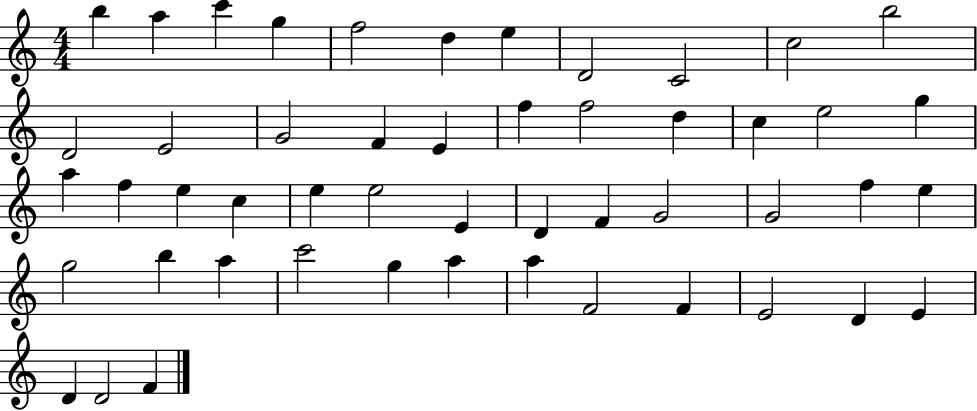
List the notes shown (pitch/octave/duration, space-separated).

B5/q A5/q C6/q G5/q F5/h D5/q E5/q D4/h C4/h C5/h B5/h D4/h E4/h G4/h F4/q E4/q F5/q F5/h D5/q C5/q E5/h G5/q A5/q F5/q E5/q C5/q E5/q E5/h E4/q D4/q F4/q G4/h G4/h F5/q E5/q G5/h B5/q A5/q C6/h G5/q A5/q A5/q F4/h F4/q E4/h D4/q E4/q D4/q D4/h F4/q